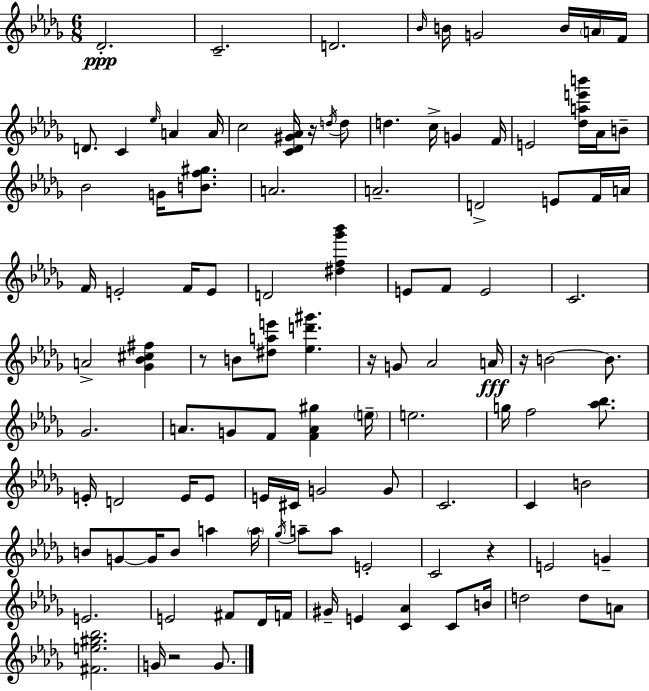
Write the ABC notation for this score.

X:1
T:
M:6/8
L:1/8
K:Bbm
!ppp!.D6 | !tenuto!C6 | =D6 | {B/2} =B/2 =G4 =B/2 =A/2 F/2 |
=D3/2 C2 {e/2} =A2 =A/2 | c4 [CD^GA]/2 z/2 {/=d/2} =d | =d3 !accent!c/2 =G2 F/2 | =E4 [d=a=e'=b']/2 _A/2 !tenuto!=B |
B4 =G/2 [=Bf^g]3/2 | =A6 | !tenuto!=A6 | !accent!=D4 =E F/2 =A/2 |
F/2 .=E4 F/2 =E | =D4 [^dfg'b']2 | =E F =E4 | C6 |
!accent!=A4 [GB^c^f]2 | z =B [^d=a=e'] [_e=d'^g']3 | z/2 =G A4 !fff!=A/2 | z/2 =B4- =B3/2 |
G6 | =A3/2 =G F [F=A^g]2 !tenuto!=e/2 | =e6 | =g/2 f4 [ab]3/2 |
.=E/2 =D4 =E/2 =E | =E/2 ^C/2 =G4 =G | C6 | C2 =B4 |
=B =G- =G/2 =B =a2 =a/2 | {/g/2} !tenuto!=a =a .=E4 | C4 z2 | =E4 !tenuto!=G2 |
=E6 | =E4 ^F D/2 =F/2 | !tenuto!^G/2 =E2 [CA]2 C =B/2 | =d4 =d =A |
[^F=e^gb]6 | =G/2 z4 =G3/2 |]